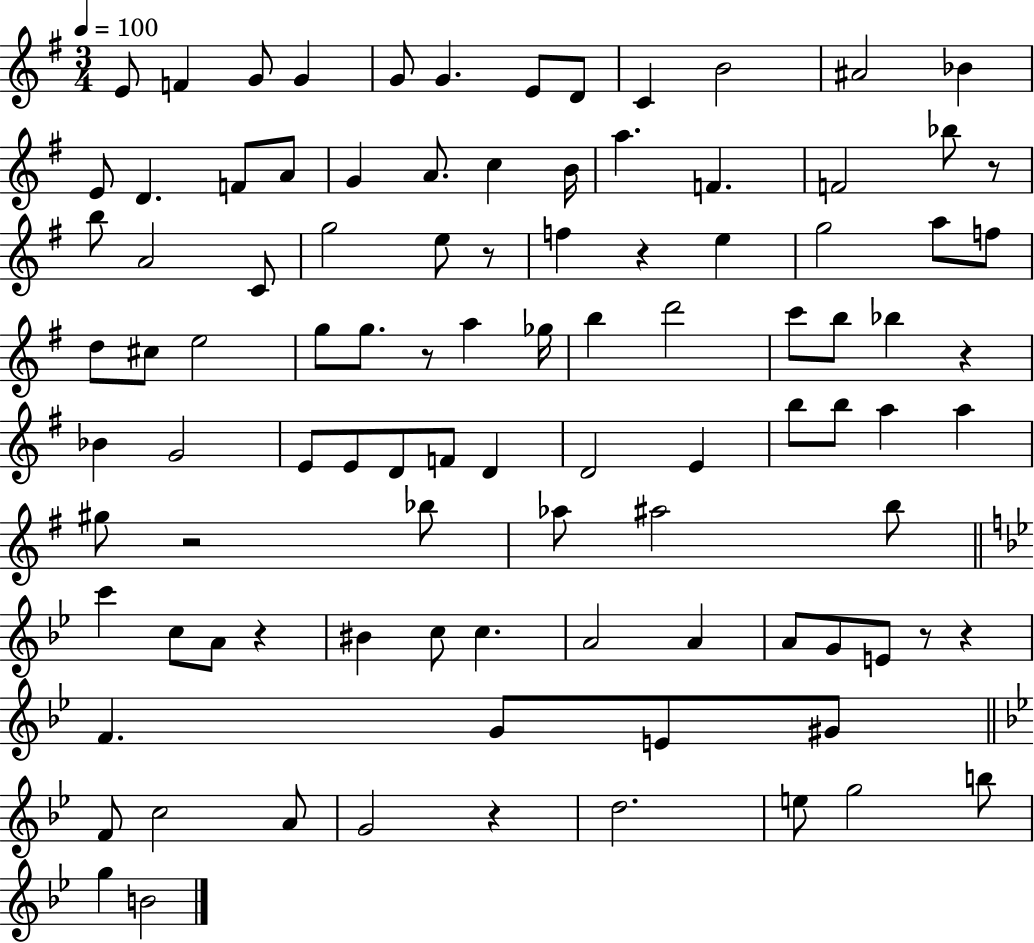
X:1
T:
M:3/4
L:1/8
Q:1/4=100
K:G
E =F2 G G2 | G G3 E D | C2 B4 | ^A4 _B2 |
E D3 =F A | G2 A3/2 c2 B/2 | a3 =F3 | =F4 _b z |
b A4 C | g4 e z | =f2 z2 e2 | g4 a =f |
d ^c e4 | g g3/2 z a2 _g/2 | b2 d'4 | c' b _b2 z2 |
_B2 G4 | E E D =F D2 | D4 E2 | b b a2 a2 |
^g z4 _b | _a ^a4 b ||
K:Bb
c'2 c A z2 | ^B2 c c3 | A4 A2 | A G =E z z2 |
F3 G =E ^G ||
K:Bb
F c4 A | G4 z2 | d6 | =e g4 =b |
g2 =B4 |]